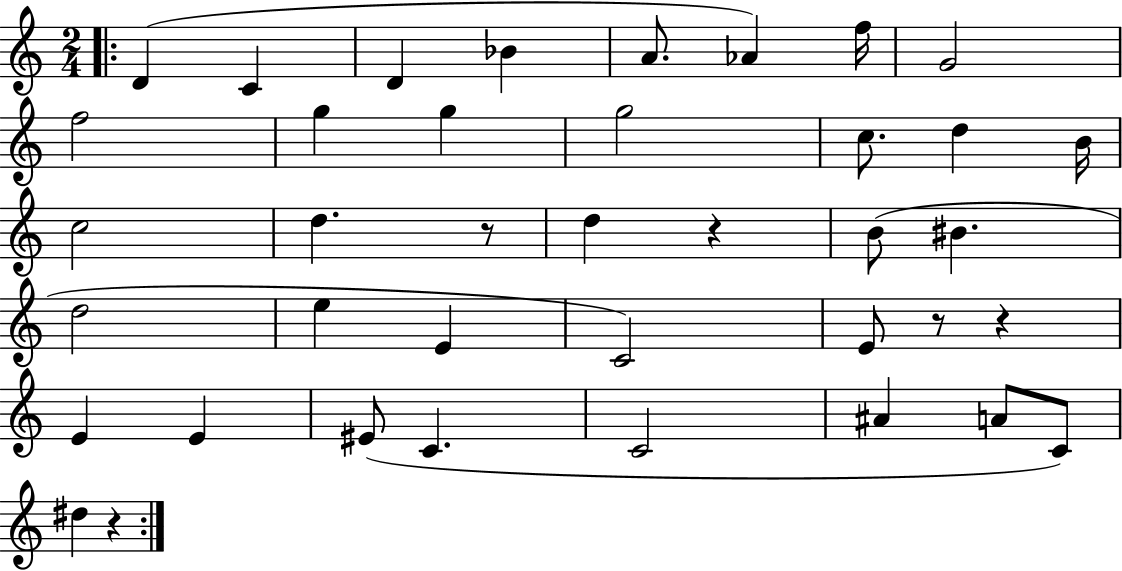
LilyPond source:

{
  \clef treble
  \numericTimeSignature
  \time 2/4
  \key c \major
  \repeat volta 2 { \bar ".|:" d'4( c'4 | d'4 bes'4 | a'8. aes'4) f''16 | g'2 | \break f''2 | g''4 g''4 | g''2 | c''8. d''4 b'16 | \break c''2 | d''4. r8 | d''4 r4 | b'8( bis'4. | \break d''2 | e''4 e'4 | c'2) | e'8 r8 r4 | \break e'4 e'4 | eis'8( c'4. | c'2 | ais'4 a'8 c'8) | \break dis''4 r4 | }
}